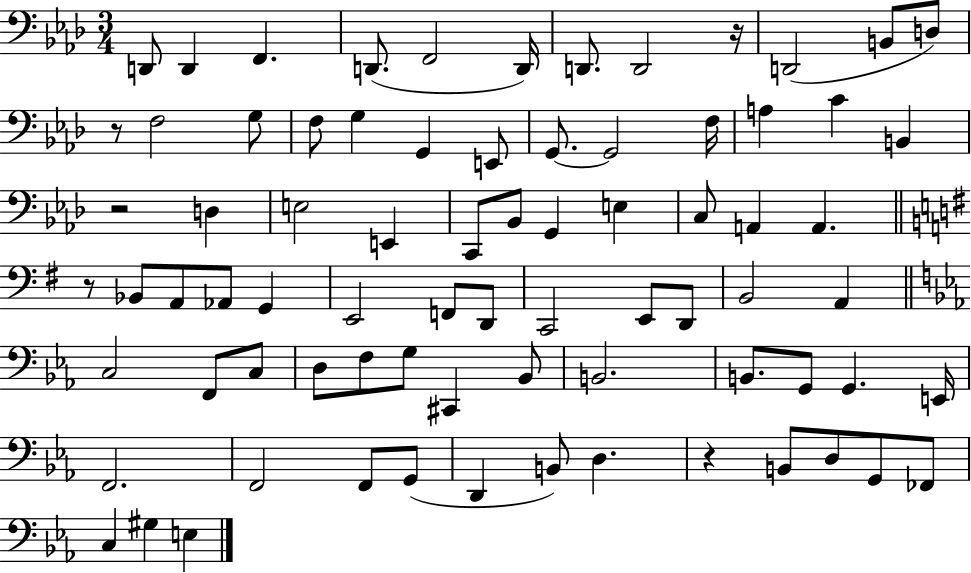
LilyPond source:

{
  \clef bass
  \numericTimeSignature
  \time 3/4
  \key aes \major
  d,8 d,4 f,4. | d,8.( f,2 d,16) | d,8. d,2 r16 | d,2( b,8 d8) | \break r8 f2 g8 | f8 g4 g,4 e,8 | g,8.~ g,2 f16 | a4 c'4 b,4 | \break r2 d4 | e2 e,4 | c,8 bes,8 g,4 e4 | c8 a,4 a,4. | \break \bar "||" \break \key g \major r8 bes,8 a,8 aes,8 g,4 | e,2 f,8 d,8 | c,2 e,8 d,8 | b,2 a,4 | \break \bar "||" \break \key ees \major c2 f,8 c8 | d8 f8 g8 cis,4 bes,8 | b,2. | b,8. g,8 g,4. e,16 | \break f,2. | f,2 f,8 g,8( | d,4 b,8) d4. | r4 b,8 d8 g,8 fes,8 | \break c4 gis4 e4 | \bar "|."
}